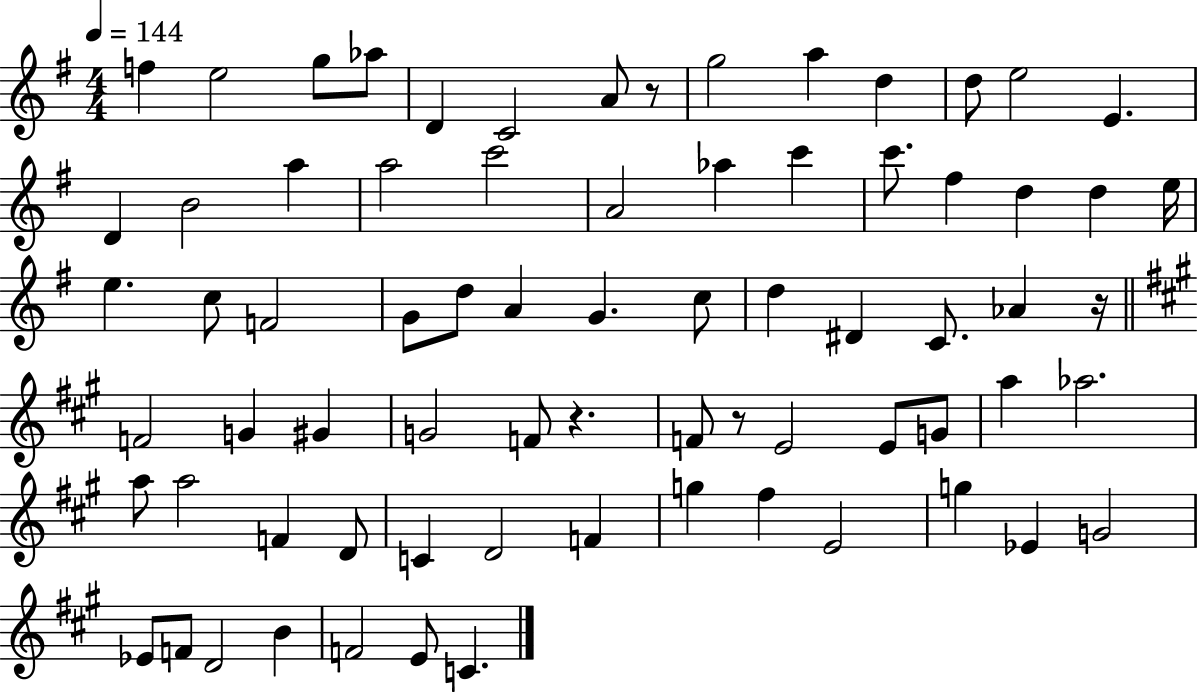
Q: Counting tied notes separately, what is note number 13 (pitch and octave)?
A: E4